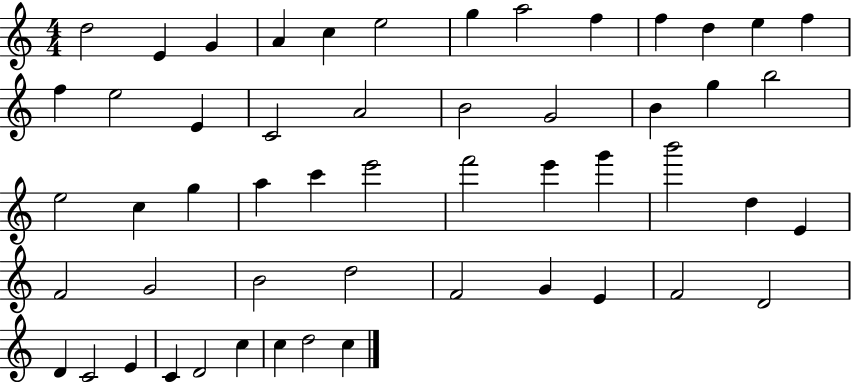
{
  \clef treble
  \numericTimeSignature
  \time 4/4
  \key c \major
  d''2 e'4 g'4 | a'4 c''4 e''2 | g''4 a''2 f''4 | f''4 d''4 e''4 f''4 | \break f''4 e''2 e'4 | c'2 a'2 | b'2 g'2 | b'4 g''4 b''2 | \break e''2 c''4 g''4 | a''4 c'''4 e'''2 | f'''2 e'''4 g'''4 | b'''2 d''4 e'4 | \break f'2 g'2 | b'2 d''2 | f'2 g'4 e'4 | f'2 d'2 | \break d'4 c'2 e'4 | c'4 d'2 c''4 | c''4 d''2 c''4 | \bar "|."
}